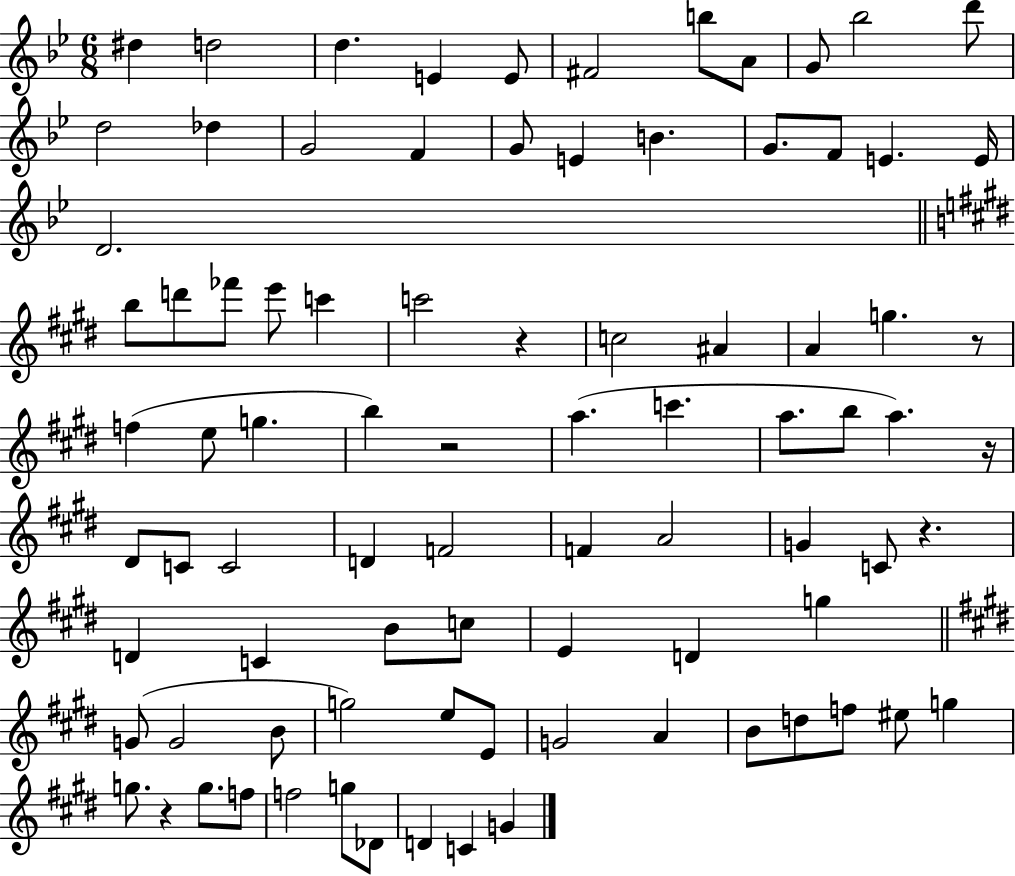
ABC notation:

X:1
T:
M:6/8
L:1/8
K:Bb
^d2 =d4 | d3 =E2 =E | ^F4 =b A | G b4 d' |
d4 _d2 | G4 F2 | G =E2 =B3 | G3/2 F =E3 =E/2 |
D6 ||
K:E
b =d' _f' e' =c'2 | =c'4 z2 | =c4 ^A2 | A2 =g3 z |
(=f2 e =g3 | b2) z4 | (a3 =c'3 | a3/2 b a3) z/2 |
D =C =C4 | =D2 =F4 | =F2 A4 | =G2 =C z3 |
=D2 =C2 B =c | E2 =D2 =g2 ||
K:E
(=G =G4 B | =g4) e E | =G4 A2 | B =d =f ^e =g2 |
=g3/2 z2 =g3/2 =f | =f4 =g _D | =D2 =C2 =G2 |]